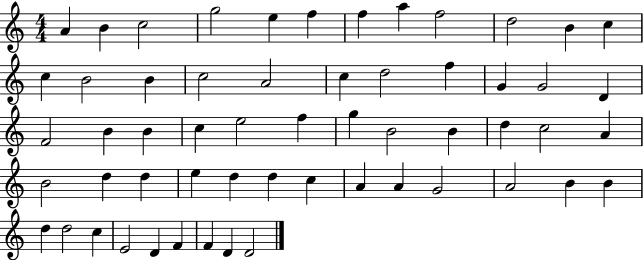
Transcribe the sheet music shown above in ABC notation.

X:1
T:
M:4/4
L:1/8
K:C
A2 B2 c4 | g4 e2 f2 | f2 a2 f4 | d4 B2 c2 |
c2 B4 B2 | c4 A4 | c2 d4 f2 | G2 G4 D2 |
F4 B2 B2 | c2 e4 f2 | g2 B4 B2 | d2 c4 A2 |
B4 d2 d2 | e2 d2 d2 c2 | A2 A2 G4 | A4 B2 B2 |
d2 d4 c2 | E4 D2 F2 | F2 D2 D4 |]